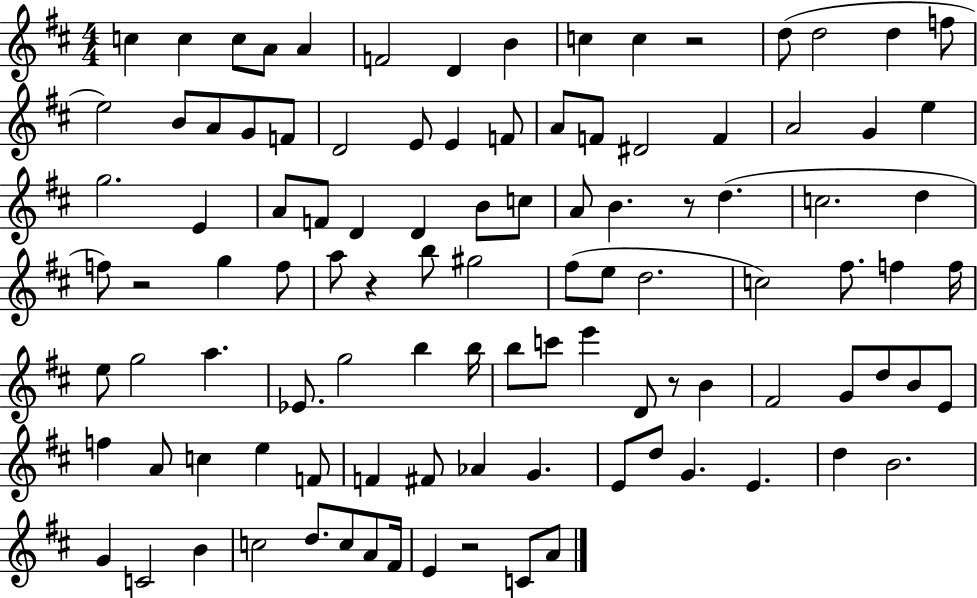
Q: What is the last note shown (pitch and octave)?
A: A4